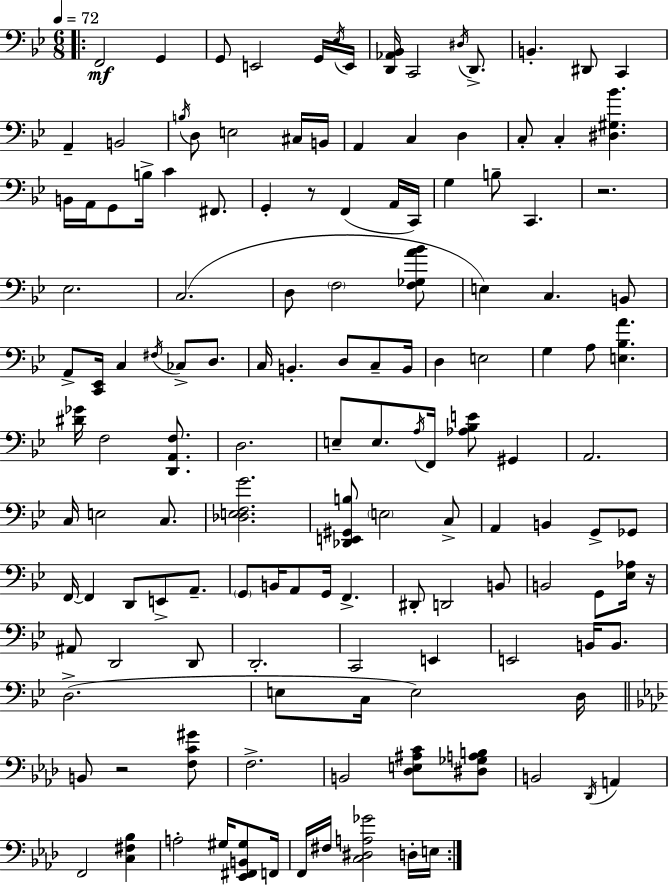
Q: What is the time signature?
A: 6/8